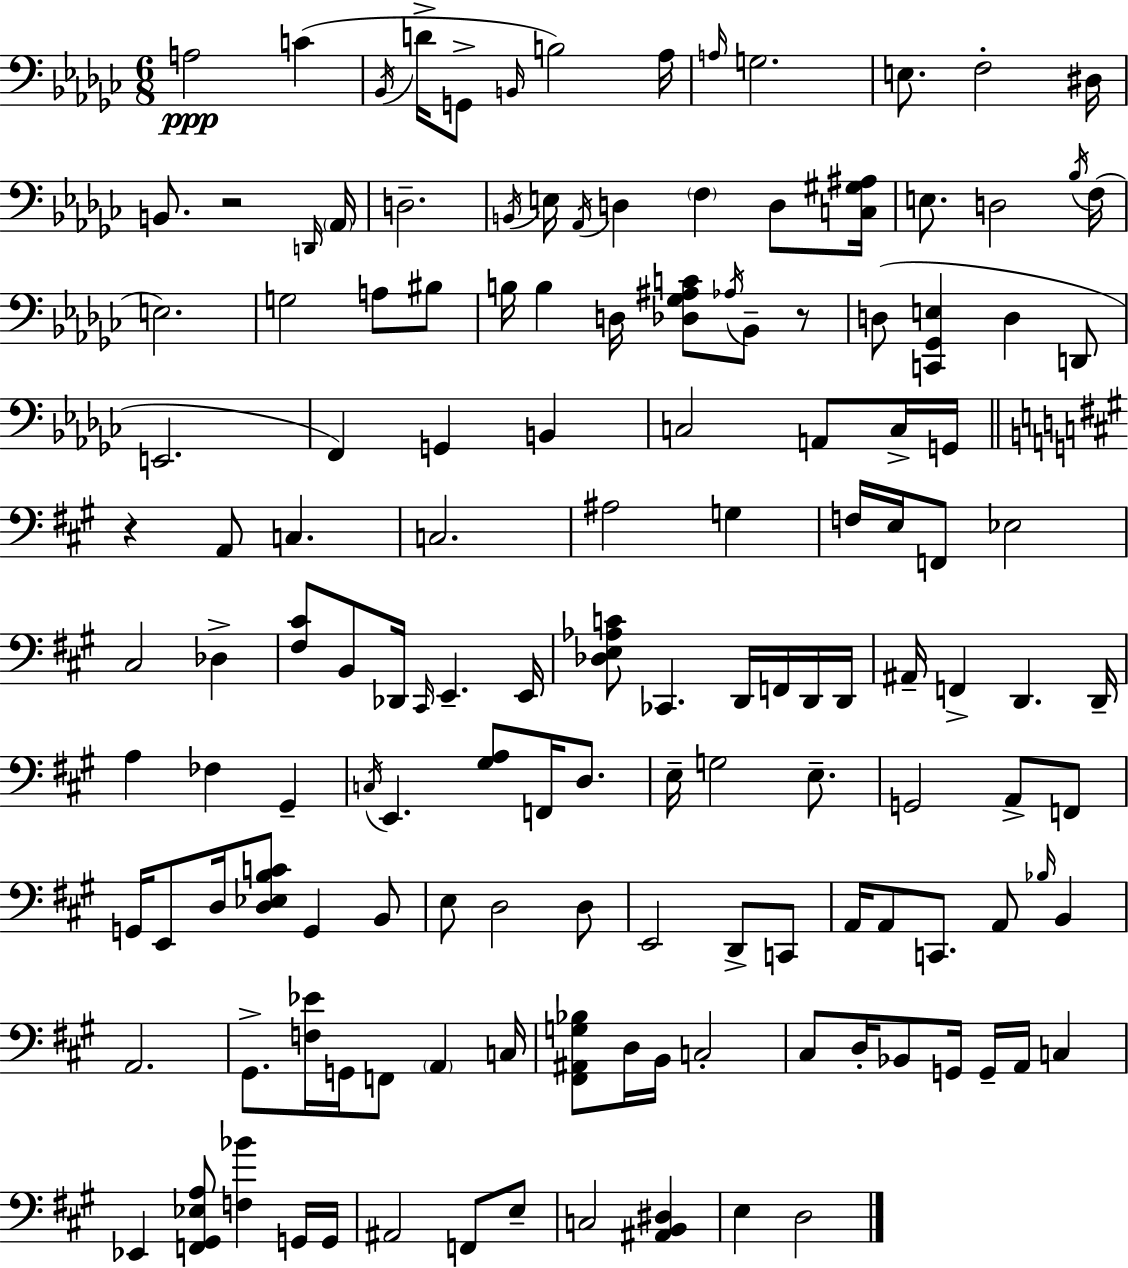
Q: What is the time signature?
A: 6/8